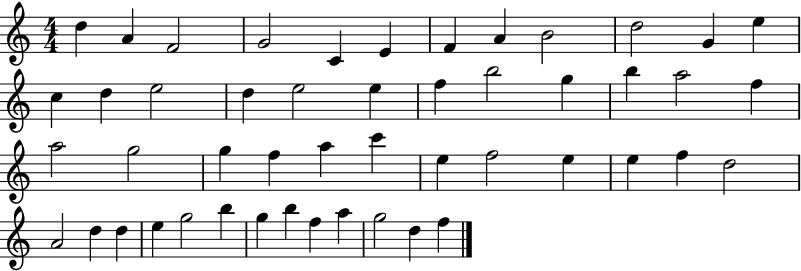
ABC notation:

X:1
T:
M:4/4
L:1/8
K:C
d2 A2 F4 | G4 C2 E2 | F2 A2 B4 | d4 G2 e2 |
c2 d2 e4 | d2 e4 e2 | f2 b4 g2 | b2 a4 f2 |
a4 g4 | g2 f2 a2 c'2 | e2 f4 e2 | e2 f2 d4 |
A4 d2 d2 | e2 g4 b2 | g2 b2 f2 a2 | g4 d2 f2 |]